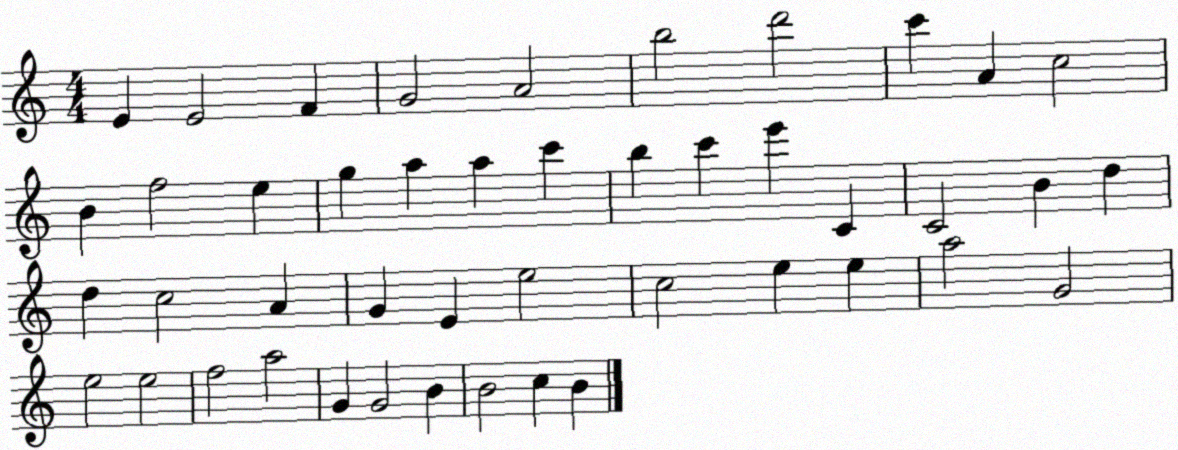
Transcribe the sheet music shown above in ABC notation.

X:1
T:
M:4/4
L:1/8
K:C
E2 E4 F2 | G4 A4 | b4 d'4 | c'2 A2 c4 |
B2 f4 e2 | g2 a2 a2 c'2 | b2 c'2 e'2 C2 | C4 B2 d2 |
d2 c4 A2 | G2 E2 e4 | c4 e2 e2 | a4 G4 |
e4 e4 | f4 a4 | G2 G4 B2 | B4 c2 B2 |]